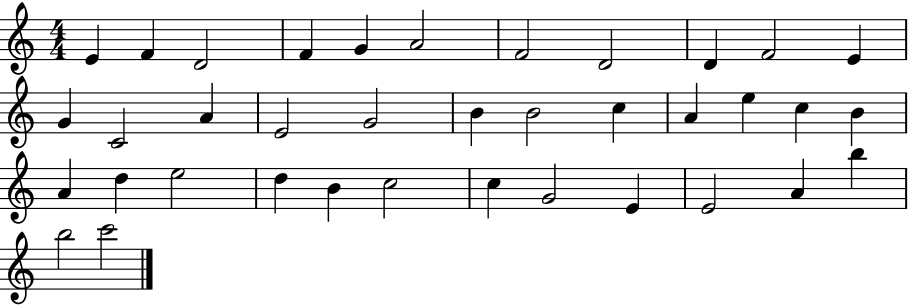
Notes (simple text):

E4/q F4/q D4/h F4/q G4/q A4/h F4/h D4/h D4/q F4/h E4/q G4/q C4/h A4/q E4/h G4/h B4/q B4/h C5/q A4/q E5/q C5/q B4/q A4/q D5/q E5/h D5/q B4/q C5/h C5/q G4/h E4/q E4/h A4/q B5/q B5/h C6/h